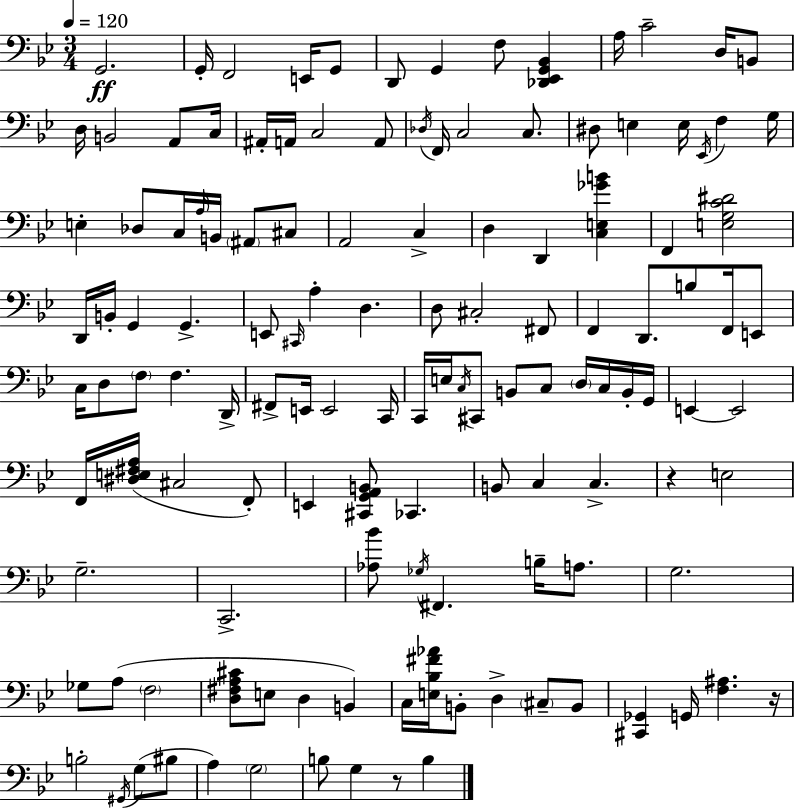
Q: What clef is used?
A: bass